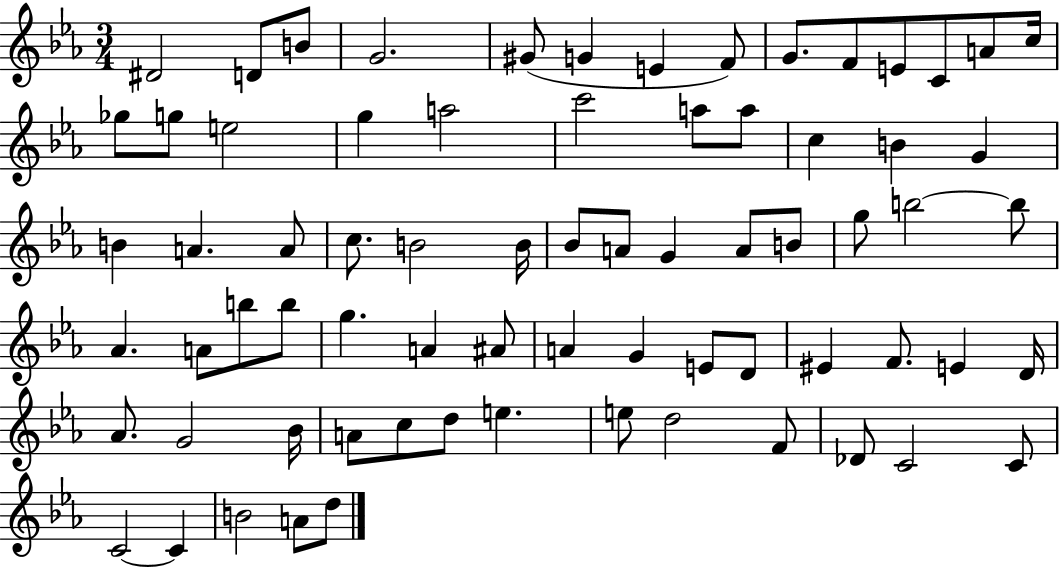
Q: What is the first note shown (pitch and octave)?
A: D#4